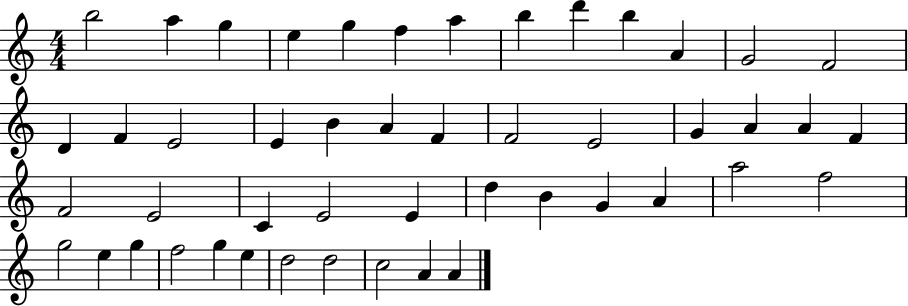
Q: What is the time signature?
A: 4/4